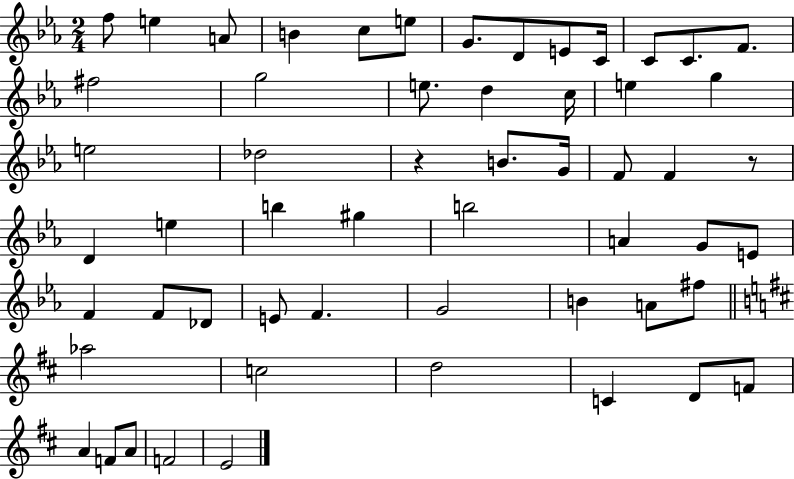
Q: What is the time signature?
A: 2/4